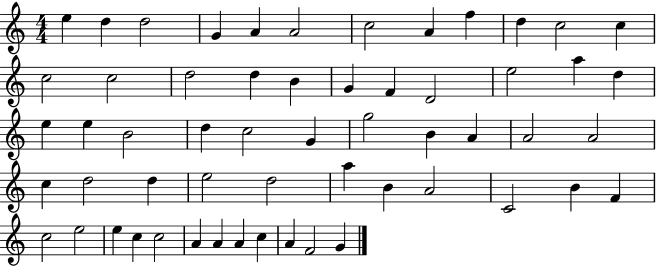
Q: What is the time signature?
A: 4/4